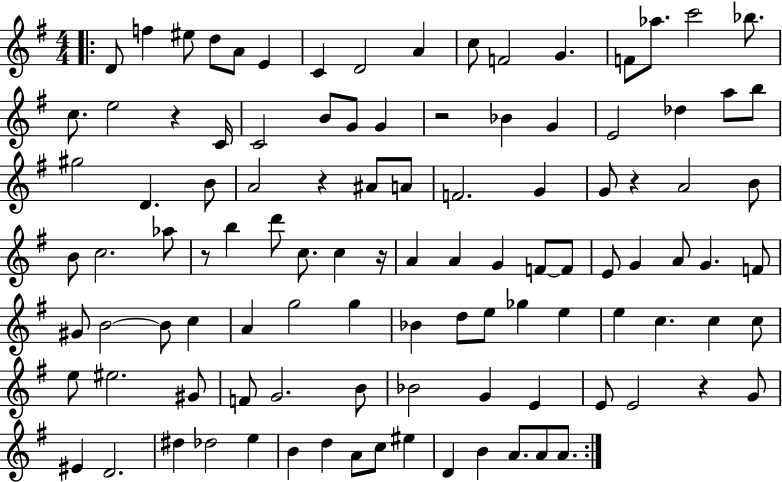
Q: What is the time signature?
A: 4/4